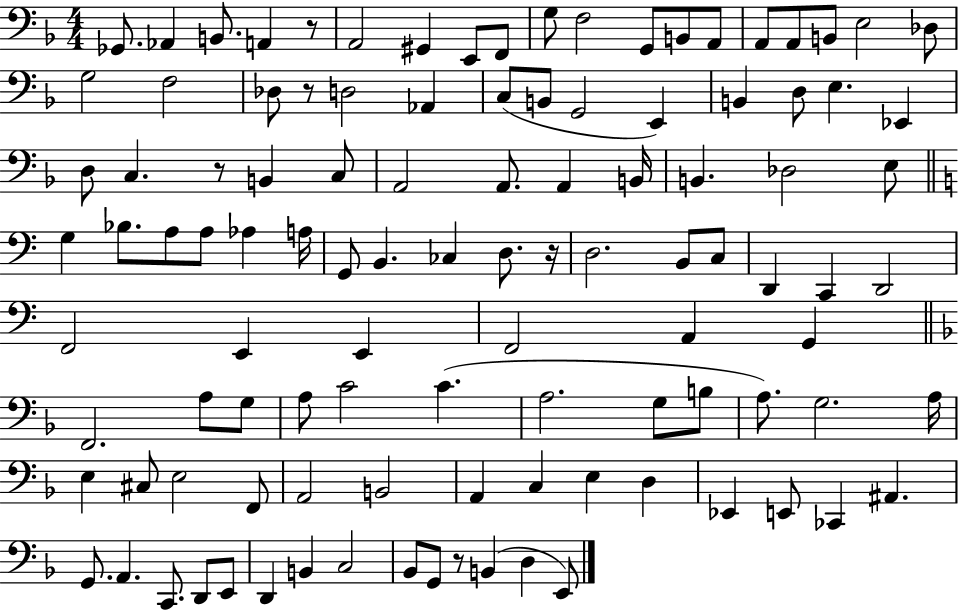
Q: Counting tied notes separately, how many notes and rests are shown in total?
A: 108